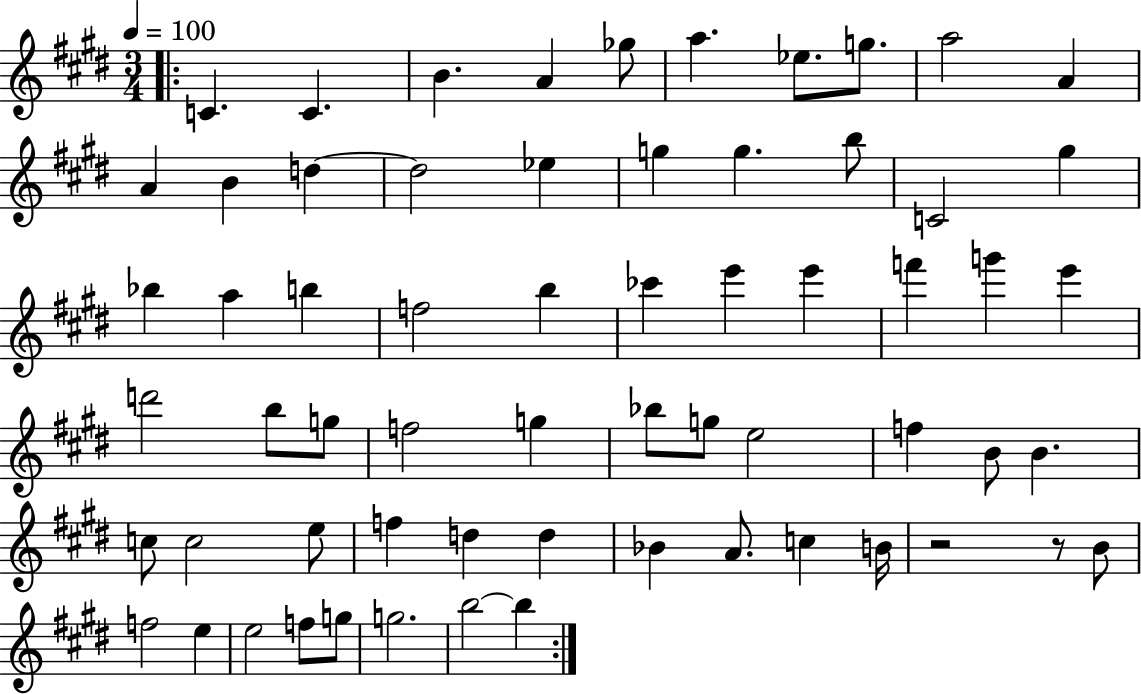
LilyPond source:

{
  \clef treble
  \numericTimeSignature
  \time 3/4
  \key e \major
  \tempo 4 = 100
  \repeat volta 2 { \bar ".|:" c'4. c'4. | b'4. a'4 ges''8 | a''4. ees''8. g''8. | a''2 a'4 | \break a'4 b'4 d''4~ | d''2 ees''4 | g''4 g''4. b''8 | c'2 gis''4 | \break bes''4 a''4 b''4 | f''2 b''4 | ces'''4 e'''4 e'''4 | f'''4 g'''4 e'''4 | \break d'''2 b''8 g''8 | f''2 g''4 | bes''8 g''8 e''2 | f''4 b'8 b'4. | \break c''8 c''2 e''8 | f''4 d''4 d''4 | bes'4 a'8. c''4 b'16 | r2 r8 b'8 | \break f''2 e''4 | e''2 f''8 g''8 | g''2. | b''2~ b''4 | \break }
}